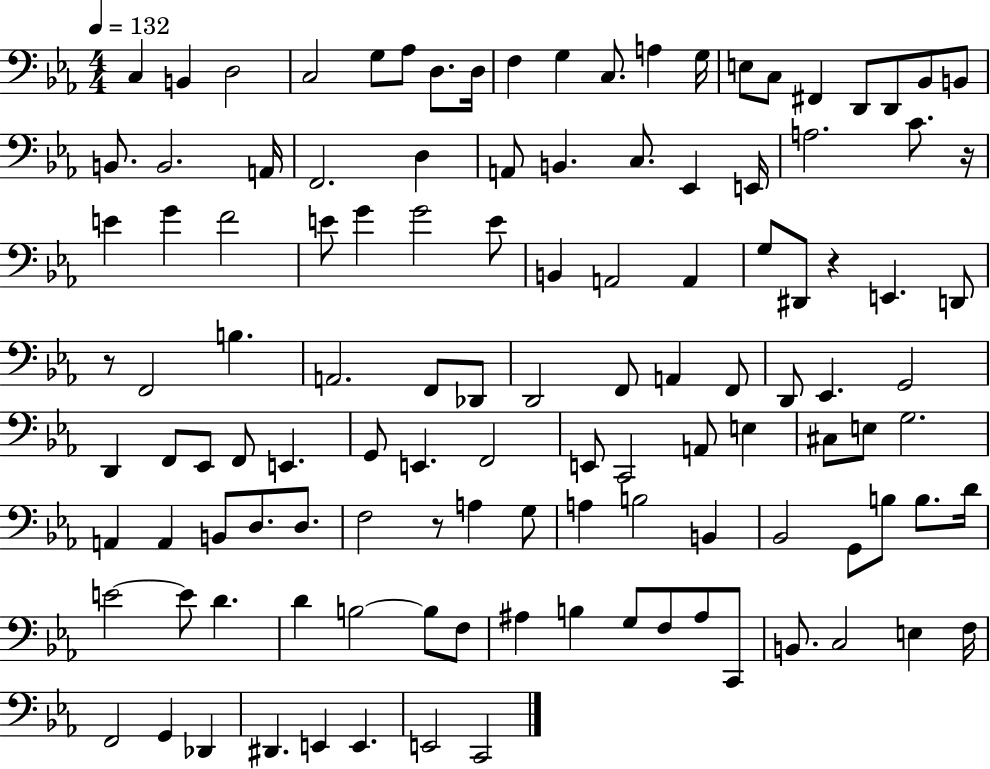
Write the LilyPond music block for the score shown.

{
  \clef bass
  \numericTimeSignature
  \time 4/4
  \key ees \major
  \tempo 4 = 132
  c4 b,4 d2 | c2 g8 aes8 d8. d16 | f4 g4 c8. a4 g16 | e8 c8 fis,4 d,8 d,8 bes,8 b,8 | \break b,8. b,2. a,16 | f,2. d4 | a,8 b,4. c8. ees,4 e,16 | a2. c'8. r16 | \break e'4 g'4 f'2 | e'8 g'4 g'2 e'8 | b,4 a,2 a,4 | g8 dis,8 r4 e,4. d,8 | \break r8 f,2 b4. | a,2. f,8 des,8 | d,2 f,8 a,4 f,8 | d,8 ees,4. g,2 | \break d,4 f,8 ees,8 f,8 e,4. | g,8 e,4. f,2 | e,8 c,2 a,8 e4 | cis8 e8 g2. | \break a,4 a,4 b,8 d8. d8. | f2 r8 a4 g8 | a4 b2 b,4 | bes,2 g,8 b8 b8. d'16 | \break e'2~ e'8 d'4. | d'4 b2~ b8 f8 | ais4 b4 g8 f8 ais8 c,8 | b,8. c2 e4 f16 | \break f,2 g,4 des,4 | dis,4. e,4 e,4. | e,2 c,2 | \bar "|."
}